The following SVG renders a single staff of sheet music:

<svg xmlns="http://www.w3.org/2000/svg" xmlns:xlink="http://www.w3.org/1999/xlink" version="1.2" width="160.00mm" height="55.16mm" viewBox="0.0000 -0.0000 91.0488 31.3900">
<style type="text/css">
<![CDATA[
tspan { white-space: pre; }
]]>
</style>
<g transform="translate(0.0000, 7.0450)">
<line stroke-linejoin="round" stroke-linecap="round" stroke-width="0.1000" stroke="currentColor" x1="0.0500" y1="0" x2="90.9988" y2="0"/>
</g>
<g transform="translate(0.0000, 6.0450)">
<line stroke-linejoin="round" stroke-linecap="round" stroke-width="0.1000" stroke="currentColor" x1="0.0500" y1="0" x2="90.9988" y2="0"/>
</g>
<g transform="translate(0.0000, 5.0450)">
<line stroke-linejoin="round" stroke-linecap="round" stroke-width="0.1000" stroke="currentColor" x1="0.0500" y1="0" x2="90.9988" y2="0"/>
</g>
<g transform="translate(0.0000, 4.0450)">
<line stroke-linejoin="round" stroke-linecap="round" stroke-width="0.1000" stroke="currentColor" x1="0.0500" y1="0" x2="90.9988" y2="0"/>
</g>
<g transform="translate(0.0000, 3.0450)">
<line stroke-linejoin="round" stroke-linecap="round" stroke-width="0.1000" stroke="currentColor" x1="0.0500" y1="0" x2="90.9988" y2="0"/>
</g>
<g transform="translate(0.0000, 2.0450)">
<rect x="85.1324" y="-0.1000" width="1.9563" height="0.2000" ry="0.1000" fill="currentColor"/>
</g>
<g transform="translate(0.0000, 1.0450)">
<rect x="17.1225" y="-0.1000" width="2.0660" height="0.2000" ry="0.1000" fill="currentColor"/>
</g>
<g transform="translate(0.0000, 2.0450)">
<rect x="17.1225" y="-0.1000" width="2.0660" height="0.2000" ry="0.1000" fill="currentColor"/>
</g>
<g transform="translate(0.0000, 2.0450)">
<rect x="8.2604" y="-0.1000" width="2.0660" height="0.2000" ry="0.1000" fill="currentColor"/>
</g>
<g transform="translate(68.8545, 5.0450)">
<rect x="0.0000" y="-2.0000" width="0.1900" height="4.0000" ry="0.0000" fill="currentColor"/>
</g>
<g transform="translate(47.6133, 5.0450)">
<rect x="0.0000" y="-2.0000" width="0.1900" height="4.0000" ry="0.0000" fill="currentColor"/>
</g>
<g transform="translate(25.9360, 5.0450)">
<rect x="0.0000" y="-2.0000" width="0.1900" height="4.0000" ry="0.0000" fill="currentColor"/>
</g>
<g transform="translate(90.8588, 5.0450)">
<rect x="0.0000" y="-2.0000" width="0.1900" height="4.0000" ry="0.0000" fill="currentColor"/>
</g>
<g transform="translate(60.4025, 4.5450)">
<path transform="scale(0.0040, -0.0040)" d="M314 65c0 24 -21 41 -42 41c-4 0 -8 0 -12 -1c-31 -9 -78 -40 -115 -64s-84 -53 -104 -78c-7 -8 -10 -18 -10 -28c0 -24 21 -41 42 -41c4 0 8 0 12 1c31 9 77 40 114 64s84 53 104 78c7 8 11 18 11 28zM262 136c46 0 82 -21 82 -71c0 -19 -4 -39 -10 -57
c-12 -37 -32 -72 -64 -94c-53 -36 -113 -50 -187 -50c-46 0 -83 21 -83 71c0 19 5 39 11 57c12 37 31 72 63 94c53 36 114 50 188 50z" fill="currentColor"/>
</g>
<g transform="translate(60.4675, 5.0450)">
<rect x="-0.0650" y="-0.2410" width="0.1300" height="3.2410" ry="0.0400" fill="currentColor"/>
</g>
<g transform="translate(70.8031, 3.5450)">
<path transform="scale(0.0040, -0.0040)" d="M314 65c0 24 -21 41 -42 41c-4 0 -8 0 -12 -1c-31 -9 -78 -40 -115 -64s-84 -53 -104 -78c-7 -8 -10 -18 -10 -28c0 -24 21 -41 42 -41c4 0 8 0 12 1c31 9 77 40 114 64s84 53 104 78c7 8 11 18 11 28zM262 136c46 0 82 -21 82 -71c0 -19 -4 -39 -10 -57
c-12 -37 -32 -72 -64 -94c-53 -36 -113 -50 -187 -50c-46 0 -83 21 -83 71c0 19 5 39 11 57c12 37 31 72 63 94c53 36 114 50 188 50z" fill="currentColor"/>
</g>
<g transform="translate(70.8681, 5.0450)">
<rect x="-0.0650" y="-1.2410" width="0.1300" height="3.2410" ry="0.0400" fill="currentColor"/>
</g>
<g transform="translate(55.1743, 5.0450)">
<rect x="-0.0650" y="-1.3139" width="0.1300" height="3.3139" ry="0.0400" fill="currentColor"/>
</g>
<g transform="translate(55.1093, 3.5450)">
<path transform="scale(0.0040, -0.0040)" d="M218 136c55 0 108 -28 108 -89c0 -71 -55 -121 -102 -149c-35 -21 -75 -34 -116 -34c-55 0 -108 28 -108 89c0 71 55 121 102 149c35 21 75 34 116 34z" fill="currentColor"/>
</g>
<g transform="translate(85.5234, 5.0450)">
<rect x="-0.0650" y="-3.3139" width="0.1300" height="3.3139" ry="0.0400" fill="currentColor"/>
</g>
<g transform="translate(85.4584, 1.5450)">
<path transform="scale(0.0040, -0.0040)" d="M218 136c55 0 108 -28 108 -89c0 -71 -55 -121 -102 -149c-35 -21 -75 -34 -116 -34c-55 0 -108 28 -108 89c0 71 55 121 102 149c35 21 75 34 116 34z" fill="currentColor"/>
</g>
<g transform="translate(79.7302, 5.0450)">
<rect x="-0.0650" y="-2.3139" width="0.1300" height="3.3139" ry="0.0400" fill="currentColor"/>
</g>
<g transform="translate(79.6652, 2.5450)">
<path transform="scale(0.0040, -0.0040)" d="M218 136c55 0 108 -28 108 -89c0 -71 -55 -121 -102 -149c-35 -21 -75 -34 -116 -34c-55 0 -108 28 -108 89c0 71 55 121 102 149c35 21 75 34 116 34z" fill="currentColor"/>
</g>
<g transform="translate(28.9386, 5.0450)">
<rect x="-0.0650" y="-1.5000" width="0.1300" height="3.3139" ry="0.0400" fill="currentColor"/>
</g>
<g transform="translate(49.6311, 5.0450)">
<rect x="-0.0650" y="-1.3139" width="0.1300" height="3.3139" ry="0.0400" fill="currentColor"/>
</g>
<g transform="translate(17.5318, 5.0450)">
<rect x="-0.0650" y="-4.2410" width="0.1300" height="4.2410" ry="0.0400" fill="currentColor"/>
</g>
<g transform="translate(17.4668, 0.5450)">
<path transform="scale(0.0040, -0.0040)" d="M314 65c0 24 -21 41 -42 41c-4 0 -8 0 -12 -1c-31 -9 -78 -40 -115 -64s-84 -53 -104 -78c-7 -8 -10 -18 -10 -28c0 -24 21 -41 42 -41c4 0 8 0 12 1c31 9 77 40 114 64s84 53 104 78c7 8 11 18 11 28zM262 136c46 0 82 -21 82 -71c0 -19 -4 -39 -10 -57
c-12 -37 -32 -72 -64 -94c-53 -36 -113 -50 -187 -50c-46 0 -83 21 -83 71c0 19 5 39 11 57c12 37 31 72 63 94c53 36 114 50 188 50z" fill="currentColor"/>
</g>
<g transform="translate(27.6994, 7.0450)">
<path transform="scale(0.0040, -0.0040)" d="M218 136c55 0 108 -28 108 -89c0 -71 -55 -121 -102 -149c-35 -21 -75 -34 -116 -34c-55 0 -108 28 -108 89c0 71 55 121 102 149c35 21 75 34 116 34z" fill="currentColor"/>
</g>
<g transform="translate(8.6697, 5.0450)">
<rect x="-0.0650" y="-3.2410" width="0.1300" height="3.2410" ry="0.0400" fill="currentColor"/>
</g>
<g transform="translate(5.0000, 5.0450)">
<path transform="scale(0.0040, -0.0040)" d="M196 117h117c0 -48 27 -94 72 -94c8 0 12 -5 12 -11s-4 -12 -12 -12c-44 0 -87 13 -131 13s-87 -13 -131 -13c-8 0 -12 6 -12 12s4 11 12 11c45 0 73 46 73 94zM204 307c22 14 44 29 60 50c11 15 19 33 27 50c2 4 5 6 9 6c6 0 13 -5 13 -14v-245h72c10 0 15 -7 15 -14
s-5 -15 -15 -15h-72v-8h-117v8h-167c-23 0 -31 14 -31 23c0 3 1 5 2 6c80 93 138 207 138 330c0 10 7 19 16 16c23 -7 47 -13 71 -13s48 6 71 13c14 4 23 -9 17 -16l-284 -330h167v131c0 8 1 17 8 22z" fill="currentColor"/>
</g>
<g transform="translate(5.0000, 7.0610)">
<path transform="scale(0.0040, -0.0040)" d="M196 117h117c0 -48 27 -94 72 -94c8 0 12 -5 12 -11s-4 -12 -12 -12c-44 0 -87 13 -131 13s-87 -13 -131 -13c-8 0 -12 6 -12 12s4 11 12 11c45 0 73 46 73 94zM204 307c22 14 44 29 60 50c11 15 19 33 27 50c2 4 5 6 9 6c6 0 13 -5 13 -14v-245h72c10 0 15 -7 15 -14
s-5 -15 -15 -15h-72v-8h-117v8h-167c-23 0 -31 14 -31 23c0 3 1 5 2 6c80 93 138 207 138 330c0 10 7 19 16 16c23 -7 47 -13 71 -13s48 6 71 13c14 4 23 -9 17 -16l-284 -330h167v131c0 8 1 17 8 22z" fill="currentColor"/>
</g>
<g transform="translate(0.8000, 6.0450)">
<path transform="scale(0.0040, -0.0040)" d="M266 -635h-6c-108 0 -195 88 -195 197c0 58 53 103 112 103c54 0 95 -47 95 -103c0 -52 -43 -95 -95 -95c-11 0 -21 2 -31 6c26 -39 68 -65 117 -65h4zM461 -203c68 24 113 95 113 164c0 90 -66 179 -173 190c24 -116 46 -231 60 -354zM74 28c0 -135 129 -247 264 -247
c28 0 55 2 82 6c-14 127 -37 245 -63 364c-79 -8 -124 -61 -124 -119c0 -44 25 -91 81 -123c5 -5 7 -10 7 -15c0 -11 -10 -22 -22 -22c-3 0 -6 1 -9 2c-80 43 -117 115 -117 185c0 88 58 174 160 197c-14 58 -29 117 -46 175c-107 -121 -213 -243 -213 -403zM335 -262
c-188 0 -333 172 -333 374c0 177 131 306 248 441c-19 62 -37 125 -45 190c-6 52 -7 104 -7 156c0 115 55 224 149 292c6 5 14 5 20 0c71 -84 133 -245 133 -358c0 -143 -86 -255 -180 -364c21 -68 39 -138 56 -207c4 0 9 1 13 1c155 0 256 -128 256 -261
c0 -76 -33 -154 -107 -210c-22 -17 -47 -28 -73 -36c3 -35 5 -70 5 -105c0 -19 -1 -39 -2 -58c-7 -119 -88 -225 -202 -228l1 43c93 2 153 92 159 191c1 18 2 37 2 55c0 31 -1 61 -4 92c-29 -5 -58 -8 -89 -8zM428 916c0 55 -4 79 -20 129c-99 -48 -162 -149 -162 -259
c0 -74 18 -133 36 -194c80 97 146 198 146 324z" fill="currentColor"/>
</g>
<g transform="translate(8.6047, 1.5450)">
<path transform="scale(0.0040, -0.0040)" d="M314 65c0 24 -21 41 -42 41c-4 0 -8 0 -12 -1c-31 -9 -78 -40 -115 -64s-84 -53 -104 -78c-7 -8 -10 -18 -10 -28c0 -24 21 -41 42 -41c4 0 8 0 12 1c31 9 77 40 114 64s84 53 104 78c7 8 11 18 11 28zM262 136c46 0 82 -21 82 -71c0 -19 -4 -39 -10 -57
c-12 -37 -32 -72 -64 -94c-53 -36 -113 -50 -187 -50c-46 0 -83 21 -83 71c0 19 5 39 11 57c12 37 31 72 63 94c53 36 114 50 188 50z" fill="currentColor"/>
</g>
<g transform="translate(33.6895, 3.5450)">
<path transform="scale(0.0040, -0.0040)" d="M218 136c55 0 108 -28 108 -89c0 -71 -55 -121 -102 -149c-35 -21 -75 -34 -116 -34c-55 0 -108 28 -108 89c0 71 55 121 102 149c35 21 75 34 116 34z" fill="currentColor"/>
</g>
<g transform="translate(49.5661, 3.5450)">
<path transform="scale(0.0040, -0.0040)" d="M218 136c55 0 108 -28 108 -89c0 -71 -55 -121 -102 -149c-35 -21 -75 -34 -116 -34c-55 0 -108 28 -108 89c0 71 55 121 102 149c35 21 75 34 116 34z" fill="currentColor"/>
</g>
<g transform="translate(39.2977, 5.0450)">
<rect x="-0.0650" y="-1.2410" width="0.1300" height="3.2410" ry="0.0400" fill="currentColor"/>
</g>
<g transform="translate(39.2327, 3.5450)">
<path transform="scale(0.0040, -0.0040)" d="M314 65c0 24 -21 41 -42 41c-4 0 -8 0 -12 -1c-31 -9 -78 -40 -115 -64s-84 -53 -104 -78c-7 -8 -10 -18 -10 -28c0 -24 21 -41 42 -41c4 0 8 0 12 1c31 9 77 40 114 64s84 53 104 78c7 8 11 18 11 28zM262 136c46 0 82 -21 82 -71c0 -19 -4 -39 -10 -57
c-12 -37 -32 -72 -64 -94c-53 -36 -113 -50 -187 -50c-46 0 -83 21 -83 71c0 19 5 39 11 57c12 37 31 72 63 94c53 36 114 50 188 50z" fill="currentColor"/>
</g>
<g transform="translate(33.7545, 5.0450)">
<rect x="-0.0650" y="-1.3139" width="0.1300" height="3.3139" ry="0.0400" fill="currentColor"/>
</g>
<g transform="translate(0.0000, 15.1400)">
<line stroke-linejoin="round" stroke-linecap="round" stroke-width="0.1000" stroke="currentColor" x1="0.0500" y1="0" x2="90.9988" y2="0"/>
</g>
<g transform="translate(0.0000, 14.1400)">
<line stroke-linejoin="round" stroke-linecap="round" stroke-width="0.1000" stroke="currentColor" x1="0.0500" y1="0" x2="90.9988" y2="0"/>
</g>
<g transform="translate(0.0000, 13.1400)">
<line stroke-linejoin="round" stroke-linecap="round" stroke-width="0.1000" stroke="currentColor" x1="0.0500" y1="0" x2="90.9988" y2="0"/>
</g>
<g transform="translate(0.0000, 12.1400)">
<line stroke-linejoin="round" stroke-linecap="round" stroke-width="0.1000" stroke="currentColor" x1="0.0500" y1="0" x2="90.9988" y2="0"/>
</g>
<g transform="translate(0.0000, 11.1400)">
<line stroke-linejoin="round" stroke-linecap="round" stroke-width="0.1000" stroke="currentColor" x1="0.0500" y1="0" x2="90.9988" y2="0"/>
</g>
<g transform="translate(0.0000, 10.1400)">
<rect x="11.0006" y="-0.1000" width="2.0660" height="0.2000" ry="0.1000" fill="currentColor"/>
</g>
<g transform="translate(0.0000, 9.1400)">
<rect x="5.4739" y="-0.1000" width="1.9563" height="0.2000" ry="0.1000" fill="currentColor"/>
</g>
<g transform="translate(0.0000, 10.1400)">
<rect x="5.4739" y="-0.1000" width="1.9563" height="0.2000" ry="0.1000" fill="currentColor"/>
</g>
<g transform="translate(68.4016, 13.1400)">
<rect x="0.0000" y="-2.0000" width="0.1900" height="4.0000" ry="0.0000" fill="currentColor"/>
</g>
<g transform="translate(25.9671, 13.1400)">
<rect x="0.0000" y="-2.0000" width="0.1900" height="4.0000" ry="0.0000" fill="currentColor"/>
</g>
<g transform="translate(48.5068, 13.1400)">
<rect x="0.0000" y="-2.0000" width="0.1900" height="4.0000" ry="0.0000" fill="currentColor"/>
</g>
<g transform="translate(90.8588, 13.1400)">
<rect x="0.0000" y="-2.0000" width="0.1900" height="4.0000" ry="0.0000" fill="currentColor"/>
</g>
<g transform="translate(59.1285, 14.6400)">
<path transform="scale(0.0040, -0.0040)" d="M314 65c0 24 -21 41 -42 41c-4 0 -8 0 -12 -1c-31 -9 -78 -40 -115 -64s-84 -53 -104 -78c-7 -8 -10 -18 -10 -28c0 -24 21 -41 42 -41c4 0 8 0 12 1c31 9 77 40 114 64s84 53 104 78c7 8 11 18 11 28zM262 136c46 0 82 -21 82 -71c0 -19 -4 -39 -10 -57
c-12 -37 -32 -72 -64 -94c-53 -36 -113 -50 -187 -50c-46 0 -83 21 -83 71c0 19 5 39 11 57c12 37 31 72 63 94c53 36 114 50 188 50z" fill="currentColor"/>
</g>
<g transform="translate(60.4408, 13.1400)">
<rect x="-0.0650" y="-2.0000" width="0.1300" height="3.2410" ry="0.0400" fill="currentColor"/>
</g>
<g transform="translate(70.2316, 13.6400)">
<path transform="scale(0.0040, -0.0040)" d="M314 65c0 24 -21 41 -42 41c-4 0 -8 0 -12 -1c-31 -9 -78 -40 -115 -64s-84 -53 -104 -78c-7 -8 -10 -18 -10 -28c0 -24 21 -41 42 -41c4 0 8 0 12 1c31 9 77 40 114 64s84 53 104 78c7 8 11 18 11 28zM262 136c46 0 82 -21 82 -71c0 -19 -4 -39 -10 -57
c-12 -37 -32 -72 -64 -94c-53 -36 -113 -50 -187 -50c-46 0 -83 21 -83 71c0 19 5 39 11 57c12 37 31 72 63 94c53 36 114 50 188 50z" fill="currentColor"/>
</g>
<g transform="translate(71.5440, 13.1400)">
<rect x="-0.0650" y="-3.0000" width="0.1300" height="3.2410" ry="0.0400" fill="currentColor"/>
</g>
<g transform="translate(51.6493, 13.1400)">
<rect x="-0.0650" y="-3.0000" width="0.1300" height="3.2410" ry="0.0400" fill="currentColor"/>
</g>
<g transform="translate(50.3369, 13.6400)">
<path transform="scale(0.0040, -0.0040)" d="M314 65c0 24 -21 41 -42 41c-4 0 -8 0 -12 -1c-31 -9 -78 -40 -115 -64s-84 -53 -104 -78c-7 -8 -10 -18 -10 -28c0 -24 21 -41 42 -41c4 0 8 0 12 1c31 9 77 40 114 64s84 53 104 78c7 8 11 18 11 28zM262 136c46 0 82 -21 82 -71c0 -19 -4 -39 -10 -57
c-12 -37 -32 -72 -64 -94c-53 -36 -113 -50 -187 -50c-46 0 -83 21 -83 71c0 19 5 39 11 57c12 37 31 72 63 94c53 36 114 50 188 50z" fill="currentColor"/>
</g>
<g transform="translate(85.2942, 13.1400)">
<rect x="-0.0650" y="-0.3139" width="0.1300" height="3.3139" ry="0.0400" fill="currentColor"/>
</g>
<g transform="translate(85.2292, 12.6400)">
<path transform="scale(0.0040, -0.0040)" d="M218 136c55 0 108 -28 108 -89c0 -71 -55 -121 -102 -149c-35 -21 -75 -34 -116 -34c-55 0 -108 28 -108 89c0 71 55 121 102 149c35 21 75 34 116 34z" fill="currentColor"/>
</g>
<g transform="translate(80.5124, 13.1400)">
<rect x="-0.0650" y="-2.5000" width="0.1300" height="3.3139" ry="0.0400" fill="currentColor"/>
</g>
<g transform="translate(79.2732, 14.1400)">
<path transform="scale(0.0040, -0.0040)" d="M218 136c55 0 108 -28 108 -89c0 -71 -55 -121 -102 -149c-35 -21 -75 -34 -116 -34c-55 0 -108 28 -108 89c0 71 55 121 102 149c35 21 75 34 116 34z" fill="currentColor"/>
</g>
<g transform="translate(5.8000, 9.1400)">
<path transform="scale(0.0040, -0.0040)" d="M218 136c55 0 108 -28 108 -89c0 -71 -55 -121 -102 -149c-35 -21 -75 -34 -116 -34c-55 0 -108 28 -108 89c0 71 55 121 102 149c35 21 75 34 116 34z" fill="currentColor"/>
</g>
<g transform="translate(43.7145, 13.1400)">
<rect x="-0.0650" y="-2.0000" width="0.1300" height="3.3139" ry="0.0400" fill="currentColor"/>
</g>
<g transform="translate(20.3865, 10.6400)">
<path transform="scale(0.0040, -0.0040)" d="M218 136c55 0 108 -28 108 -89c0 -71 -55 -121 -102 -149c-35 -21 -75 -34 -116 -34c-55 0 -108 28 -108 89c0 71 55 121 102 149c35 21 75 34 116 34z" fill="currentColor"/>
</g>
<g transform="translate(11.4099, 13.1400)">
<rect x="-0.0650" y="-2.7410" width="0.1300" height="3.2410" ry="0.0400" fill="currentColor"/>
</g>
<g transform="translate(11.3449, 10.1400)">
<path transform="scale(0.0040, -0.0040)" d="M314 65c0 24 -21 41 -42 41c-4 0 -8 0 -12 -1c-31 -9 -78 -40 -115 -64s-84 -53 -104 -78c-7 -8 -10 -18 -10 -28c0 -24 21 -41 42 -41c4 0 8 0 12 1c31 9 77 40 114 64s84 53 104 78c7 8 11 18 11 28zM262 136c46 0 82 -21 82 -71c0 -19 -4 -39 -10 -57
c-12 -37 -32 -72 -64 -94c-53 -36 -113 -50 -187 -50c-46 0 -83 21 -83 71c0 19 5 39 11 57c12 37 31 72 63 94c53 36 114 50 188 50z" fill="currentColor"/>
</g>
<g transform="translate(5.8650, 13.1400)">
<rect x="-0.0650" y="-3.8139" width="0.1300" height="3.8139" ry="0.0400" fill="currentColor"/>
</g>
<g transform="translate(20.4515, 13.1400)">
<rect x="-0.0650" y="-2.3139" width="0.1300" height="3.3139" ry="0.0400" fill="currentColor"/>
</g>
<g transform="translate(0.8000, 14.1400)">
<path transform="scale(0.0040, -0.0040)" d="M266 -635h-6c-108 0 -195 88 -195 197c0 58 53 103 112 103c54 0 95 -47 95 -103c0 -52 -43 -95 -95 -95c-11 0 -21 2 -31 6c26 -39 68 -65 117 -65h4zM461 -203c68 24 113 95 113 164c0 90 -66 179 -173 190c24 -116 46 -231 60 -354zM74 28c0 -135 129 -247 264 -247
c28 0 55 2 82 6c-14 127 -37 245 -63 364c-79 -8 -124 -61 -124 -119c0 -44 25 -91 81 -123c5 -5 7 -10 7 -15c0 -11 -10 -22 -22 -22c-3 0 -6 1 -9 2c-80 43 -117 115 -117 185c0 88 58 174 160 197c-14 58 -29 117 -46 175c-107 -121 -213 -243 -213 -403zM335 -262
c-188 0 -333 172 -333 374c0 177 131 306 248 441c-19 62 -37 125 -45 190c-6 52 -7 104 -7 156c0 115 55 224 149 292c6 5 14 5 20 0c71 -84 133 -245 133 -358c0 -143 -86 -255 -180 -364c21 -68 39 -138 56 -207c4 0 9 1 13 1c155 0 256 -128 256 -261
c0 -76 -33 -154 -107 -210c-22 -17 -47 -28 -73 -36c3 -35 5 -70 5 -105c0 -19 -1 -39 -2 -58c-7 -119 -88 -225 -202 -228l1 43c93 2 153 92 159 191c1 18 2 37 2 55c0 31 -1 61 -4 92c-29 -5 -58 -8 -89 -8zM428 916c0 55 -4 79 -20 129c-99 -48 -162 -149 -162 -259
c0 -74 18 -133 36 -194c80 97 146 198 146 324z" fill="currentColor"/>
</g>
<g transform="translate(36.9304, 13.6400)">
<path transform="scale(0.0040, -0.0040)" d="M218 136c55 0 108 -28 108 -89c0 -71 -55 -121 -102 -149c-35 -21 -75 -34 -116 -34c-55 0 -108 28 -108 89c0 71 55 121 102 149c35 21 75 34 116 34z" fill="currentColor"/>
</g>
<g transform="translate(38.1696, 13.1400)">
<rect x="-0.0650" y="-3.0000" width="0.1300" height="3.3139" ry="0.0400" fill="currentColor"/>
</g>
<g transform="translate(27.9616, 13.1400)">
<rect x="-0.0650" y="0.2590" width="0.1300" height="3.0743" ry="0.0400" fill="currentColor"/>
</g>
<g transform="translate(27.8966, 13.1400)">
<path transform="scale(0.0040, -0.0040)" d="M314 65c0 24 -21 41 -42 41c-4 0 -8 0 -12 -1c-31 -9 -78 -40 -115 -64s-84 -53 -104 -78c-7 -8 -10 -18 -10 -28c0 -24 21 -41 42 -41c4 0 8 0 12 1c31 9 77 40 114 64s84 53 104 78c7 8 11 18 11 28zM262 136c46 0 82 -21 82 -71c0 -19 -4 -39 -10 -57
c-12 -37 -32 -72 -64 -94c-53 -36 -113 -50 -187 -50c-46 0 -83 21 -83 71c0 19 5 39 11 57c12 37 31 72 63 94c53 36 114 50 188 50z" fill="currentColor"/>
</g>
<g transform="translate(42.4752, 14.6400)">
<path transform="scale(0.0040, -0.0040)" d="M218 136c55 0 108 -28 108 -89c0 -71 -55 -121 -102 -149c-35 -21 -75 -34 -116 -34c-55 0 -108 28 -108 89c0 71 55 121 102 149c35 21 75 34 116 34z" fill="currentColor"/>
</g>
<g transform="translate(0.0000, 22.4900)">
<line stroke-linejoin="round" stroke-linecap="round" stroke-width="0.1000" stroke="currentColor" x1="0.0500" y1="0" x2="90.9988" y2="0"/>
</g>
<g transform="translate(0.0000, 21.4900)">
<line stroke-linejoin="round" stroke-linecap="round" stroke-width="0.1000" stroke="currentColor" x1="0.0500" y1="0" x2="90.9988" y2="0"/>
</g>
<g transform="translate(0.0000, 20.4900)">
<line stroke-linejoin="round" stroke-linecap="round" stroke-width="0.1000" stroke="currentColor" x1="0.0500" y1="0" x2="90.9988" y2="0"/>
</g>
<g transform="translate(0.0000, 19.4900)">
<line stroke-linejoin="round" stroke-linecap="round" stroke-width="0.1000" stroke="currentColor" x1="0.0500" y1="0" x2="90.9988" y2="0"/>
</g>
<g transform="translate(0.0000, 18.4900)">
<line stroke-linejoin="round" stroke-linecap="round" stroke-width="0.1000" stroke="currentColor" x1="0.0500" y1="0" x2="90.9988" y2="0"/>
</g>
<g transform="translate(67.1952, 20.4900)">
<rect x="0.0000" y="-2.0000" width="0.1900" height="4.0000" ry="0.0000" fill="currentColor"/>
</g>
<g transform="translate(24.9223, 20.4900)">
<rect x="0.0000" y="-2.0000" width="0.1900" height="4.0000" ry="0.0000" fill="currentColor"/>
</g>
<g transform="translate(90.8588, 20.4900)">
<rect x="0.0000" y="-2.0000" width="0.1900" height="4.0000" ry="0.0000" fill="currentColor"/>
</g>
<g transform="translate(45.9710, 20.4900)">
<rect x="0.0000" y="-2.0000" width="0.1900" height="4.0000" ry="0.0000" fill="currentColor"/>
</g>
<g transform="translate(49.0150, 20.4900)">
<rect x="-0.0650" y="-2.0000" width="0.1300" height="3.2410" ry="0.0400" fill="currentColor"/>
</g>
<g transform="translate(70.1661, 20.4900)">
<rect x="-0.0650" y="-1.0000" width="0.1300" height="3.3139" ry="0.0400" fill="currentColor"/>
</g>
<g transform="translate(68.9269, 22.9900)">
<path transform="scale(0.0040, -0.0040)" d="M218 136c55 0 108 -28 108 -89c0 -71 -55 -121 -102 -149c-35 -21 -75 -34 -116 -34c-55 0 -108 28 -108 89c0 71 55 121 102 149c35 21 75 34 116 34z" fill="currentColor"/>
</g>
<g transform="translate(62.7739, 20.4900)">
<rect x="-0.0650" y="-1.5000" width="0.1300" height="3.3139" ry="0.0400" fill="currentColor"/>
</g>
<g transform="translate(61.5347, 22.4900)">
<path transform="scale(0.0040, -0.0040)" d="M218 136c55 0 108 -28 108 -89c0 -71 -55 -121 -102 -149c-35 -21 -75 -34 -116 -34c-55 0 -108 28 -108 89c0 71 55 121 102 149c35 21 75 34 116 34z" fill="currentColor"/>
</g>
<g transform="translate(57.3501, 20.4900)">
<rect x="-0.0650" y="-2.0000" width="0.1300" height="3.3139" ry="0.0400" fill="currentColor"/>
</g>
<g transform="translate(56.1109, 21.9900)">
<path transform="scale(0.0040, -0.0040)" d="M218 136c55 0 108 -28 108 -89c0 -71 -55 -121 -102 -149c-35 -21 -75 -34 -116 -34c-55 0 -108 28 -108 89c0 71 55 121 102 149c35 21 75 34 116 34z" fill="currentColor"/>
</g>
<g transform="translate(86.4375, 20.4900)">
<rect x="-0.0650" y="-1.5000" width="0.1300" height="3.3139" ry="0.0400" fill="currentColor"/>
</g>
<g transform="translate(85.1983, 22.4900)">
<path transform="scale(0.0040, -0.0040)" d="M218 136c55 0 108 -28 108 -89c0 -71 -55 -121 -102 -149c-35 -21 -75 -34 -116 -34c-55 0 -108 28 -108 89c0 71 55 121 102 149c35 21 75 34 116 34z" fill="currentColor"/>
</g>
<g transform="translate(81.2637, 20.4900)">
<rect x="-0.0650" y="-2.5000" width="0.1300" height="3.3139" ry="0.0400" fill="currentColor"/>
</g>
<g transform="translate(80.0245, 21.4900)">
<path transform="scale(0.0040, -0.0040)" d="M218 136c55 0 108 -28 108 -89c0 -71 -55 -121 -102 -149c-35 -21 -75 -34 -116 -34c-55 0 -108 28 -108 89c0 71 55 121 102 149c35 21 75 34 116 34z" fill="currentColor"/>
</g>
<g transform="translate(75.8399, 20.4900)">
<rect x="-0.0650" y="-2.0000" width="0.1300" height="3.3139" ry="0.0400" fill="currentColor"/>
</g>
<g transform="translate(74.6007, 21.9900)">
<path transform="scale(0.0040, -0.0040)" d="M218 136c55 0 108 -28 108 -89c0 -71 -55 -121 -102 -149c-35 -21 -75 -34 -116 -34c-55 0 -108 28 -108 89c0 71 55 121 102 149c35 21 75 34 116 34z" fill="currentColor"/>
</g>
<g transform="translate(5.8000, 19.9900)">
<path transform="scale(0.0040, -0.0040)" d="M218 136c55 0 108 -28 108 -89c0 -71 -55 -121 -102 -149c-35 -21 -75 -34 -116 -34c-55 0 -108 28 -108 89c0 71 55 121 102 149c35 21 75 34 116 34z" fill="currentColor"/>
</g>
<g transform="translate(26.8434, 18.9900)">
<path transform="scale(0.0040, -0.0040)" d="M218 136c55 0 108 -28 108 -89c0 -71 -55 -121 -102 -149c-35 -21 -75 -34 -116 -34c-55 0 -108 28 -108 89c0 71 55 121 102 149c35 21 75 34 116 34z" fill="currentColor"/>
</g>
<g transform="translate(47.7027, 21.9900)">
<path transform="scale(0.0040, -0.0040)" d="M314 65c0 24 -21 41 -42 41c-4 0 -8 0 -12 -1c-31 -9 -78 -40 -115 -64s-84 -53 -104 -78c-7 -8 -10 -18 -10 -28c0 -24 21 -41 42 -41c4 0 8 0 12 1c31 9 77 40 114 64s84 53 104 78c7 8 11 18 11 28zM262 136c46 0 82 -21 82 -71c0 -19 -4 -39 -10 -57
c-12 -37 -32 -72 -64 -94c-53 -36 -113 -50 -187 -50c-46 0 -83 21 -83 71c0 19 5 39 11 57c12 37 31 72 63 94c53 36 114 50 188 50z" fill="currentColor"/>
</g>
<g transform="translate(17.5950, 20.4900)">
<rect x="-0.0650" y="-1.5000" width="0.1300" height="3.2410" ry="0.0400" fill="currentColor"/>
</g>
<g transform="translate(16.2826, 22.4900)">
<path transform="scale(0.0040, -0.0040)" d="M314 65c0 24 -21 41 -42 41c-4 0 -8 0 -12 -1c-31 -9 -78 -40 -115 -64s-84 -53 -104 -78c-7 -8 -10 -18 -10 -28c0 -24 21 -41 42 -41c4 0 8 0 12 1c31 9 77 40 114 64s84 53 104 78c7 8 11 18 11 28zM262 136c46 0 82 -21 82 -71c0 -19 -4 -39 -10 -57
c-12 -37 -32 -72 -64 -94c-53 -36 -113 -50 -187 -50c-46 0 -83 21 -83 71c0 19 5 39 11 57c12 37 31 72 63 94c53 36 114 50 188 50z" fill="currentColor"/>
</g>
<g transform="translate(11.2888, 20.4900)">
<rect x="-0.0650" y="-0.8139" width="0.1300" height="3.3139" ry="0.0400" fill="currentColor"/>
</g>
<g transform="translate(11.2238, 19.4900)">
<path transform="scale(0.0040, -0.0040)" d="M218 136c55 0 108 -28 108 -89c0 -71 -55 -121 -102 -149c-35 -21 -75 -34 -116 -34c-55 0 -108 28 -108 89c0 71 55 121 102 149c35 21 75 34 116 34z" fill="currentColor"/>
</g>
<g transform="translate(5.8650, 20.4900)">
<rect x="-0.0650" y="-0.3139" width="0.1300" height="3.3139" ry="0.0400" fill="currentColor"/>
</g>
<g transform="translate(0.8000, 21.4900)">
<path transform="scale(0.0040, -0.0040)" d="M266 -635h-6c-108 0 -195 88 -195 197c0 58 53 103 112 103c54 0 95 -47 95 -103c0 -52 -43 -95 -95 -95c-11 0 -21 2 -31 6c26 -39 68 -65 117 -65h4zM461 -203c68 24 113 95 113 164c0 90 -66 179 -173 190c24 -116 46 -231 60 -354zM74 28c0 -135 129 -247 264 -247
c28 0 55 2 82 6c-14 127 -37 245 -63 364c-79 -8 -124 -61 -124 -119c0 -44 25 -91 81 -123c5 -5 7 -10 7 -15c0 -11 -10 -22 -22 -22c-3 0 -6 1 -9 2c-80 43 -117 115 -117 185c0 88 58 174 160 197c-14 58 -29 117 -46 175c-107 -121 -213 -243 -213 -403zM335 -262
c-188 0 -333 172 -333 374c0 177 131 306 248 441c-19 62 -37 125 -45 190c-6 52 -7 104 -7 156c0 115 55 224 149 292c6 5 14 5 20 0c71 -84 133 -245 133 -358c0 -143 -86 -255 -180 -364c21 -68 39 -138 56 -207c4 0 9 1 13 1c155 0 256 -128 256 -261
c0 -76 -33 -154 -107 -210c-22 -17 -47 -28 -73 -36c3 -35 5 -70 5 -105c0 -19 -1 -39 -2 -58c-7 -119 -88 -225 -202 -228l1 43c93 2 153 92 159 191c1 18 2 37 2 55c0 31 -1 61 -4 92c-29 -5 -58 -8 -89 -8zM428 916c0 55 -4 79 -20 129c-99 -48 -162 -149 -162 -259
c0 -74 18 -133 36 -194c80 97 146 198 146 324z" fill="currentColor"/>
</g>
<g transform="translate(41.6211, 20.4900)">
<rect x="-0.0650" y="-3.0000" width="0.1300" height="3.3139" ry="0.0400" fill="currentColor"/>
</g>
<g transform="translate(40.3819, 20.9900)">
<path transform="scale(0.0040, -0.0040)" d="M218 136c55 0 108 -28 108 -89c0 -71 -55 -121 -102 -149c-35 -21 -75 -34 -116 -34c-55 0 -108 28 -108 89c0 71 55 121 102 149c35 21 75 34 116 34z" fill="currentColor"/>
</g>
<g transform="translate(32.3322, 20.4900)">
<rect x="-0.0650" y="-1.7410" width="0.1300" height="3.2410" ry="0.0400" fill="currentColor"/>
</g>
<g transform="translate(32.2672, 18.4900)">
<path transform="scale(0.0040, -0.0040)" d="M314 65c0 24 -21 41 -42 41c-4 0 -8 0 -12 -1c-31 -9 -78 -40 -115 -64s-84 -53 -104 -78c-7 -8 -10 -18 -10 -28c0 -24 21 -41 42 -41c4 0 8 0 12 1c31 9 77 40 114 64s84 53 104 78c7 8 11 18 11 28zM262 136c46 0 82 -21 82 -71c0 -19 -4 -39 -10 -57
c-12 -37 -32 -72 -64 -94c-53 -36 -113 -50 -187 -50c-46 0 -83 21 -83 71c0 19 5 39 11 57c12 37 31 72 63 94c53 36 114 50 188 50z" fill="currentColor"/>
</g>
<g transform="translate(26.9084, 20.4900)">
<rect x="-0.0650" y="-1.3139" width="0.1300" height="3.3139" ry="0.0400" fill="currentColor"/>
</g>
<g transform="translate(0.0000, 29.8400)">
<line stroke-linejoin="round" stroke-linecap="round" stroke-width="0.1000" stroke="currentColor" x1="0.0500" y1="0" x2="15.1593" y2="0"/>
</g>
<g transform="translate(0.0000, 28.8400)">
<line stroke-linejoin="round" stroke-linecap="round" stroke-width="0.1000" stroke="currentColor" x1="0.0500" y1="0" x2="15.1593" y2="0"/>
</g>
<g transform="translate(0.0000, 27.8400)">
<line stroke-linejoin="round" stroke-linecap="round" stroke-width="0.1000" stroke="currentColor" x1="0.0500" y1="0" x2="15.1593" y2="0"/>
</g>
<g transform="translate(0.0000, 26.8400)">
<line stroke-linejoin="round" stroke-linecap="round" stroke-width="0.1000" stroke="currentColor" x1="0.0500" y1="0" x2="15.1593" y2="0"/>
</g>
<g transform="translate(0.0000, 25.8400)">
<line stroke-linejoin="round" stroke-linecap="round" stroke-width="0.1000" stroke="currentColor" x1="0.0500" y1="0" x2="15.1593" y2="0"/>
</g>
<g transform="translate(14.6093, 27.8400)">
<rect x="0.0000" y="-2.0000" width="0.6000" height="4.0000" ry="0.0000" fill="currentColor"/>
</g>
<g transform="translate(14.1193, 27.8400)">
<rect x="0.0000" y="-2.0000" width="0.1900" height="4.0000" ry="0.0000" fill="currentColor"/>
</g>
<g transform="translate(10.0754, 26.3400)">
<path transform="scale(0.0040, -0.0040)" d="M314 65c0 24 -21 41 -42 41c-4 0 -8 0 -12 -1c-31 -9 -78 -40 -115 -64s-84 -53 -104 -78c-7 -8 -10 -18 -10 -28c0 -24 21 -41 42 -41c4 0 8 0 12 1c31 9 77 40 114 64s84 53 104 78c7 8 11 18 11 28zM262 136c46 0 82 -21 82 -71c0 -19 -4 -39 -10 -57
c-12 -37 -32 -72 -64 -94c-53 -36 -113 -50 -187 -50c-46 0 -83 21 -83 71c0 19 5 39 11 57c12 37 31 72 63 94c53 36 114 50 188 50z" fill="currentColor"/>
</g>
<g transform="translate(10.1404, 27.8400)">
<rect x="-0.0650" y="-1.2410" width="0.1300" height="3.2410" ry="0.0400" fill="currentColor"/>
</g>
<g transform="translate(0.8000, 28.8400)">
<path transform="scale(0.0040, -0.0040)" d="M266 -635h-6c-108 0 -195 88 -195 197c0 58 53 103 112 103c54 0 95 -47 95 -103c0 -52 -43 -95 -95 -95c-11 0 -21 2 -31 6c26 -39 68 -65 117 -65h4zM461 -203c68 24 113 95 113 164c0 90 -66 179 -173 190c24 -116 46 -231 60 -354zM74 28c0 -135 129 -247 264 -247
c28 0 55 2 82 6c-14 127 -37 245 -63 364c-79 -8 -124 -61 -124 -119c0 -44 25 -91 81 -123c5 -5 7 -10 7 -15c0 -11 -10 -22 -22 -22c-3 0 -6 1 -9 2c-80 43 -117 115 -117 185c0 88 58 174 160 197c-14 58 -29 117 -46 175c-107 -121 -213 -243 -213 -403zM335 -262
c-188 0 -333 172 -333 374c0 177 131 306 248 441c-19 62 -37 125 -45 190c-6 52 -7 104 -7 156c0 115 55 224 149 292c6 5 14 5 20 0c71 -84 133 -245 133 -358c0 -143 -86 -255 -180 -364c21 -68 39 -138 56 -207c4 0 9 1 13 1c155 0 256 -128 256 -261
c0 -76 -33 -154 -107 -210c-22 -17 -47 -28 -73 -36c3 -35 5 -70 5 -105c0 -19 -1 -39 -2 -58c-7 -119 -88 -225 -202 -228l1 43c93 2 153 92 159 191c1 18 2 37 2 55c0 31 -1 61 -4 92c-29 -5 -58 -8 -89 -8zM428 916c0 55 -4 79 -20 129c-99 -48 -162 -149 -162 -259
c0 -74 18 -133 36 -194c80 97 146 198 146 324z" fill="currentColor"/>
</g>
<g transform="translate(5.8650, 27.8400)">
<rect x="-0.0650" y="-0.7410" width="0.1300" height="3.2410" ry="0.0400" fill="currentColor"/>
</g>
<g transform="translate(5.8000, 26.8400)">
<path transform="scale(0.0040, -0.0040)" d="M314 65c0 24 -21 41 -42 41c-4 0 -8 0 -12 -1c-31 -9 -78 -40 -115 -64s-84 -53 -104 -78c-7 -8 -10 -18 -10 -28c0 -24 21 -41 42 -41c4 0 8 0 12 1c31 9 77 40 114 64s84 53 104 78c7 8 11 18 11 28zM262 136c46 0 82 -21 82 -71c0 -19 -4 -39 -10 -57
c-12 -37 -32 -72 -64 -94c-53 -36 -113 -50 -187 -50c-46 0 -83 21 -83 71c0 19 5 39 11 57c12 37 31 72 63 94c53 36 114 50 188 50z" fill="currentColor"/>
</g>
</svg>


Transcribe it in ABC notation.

X:1
T:
M:4/4
L:1/8
K:C
b4 d'4 | E2 e2 e4 | e2 e2 c4 | e4 g2 b2 |
c'2 a4 g2 | B4 A2 F2 | A4 F4 | A4 G2 c2 |
c2 d2 E4 | e2 f4 A2 | F4 F2 E2 | D2 F2 G2 E2 |
d4 e4 |]